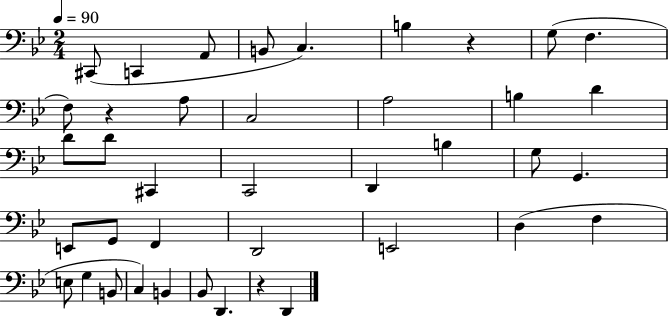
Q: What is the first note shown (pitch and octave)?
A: C#2